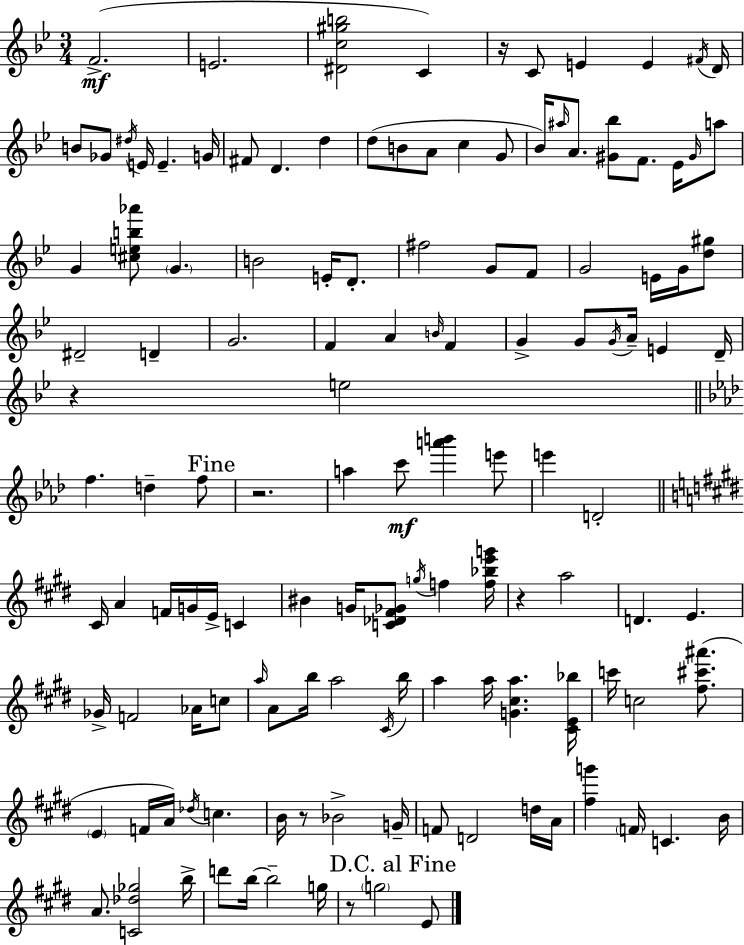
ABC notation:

X:1
T:
M:3/4
L:1/8
K:Bb
(!mf!!accent!F6 | =E6 | [^Dc^g=b]4 C2) | z/2 C =E2 =E2 {/^F/2} D/2 |
=B _G {/^d/2} =E/2 !tenuto!=E3 =G/2 | ^F D3 d2 | (d =B A c2 G | B/2) {^a/2} =A3/2 [^Gb] F3/2 E/2 {^G/2} =a |
G2 [^c=e=b_a'] G3 | =B4 .=E/2 .D3/2 | ^f4 G =F | G4 =E/2 G/2 [d^g] |
!tenuto!^D4 !tenuto!=D2 | G6 | F2 A2 {=B/2} F2 | !accent!G2 G {/G/2} !tenuto!A/2 =E2 !tenuto!D/2 |
z2 =e4 ||
K:Ab
f3 !tenuto!=d2 f "^Fine"| z6 | =a2 !mf!c' [=a'=b']2 =e' | =e'2 .=D4 ||
K:E
C/2 A2 =F/2 =G/2 !accent!E/2 =C2 | ^B2 =G/2 [=C_DF_G] {/=g/2} =f2 [=f_be'=g']/2 | z2 a4 | =D3 E3 |
!accent!_G/2 =F4 _A/2 =c | {a/2} A b/2 a4 {/C/2} b/2 | a2 a/2 [=Gca]3 [CE_b]/2 | =c'/2 =c4 ([f^c'^a']3/2 |
E2 =F/2 A/2) {/_d/2} =c3 | B/2 z !accent!_B4 !tenuto!=G/2 | =F =D4 =d/2 A/2 | [f=g']2 =F/2 =C3 B/2 |
A3/2 [=C_d_g]4 !accent!b/2 | =d' b/2- !tenuto!b4 =g/2 | z =g4 E "^D.C. al Fine"|]